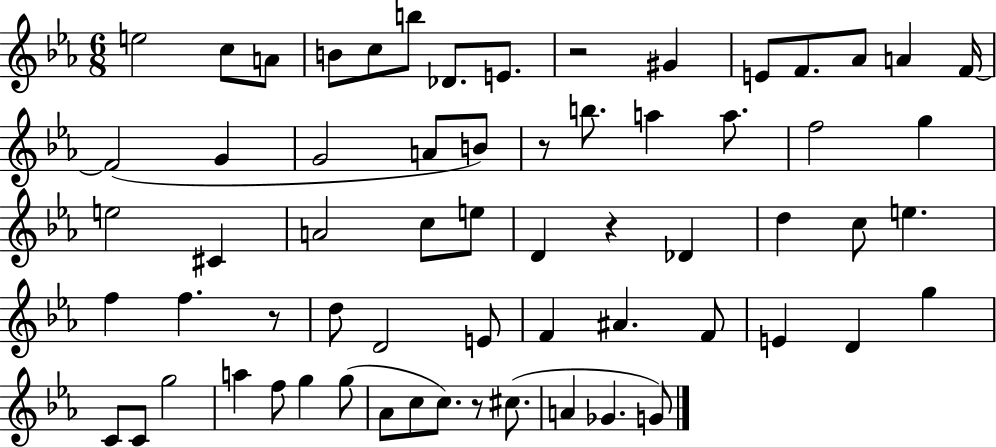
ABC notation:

X:1
T:
M:6/8
L:1/8
K:Eb
=e4 c =A | =B c =b _D3/2 =E3/2 | z4 ^G2 | =E F3/2 A =A2 F/2- |
(F4 G2 | G4 =A =B) | z =b3/2 =a2 =a3/2 | f4 g2 |
=e4 ^C2 | =A4 c =e | D2 z2 _D2 | d2 c =e3 |
f2 f3 z | d D4 =E | F2 ^A3 F | =E2 D2 g2 |
C C g4 | =a2 f g2 (g | A c c3/2) z (^c3/2 | =A2 _G3 =G) |]